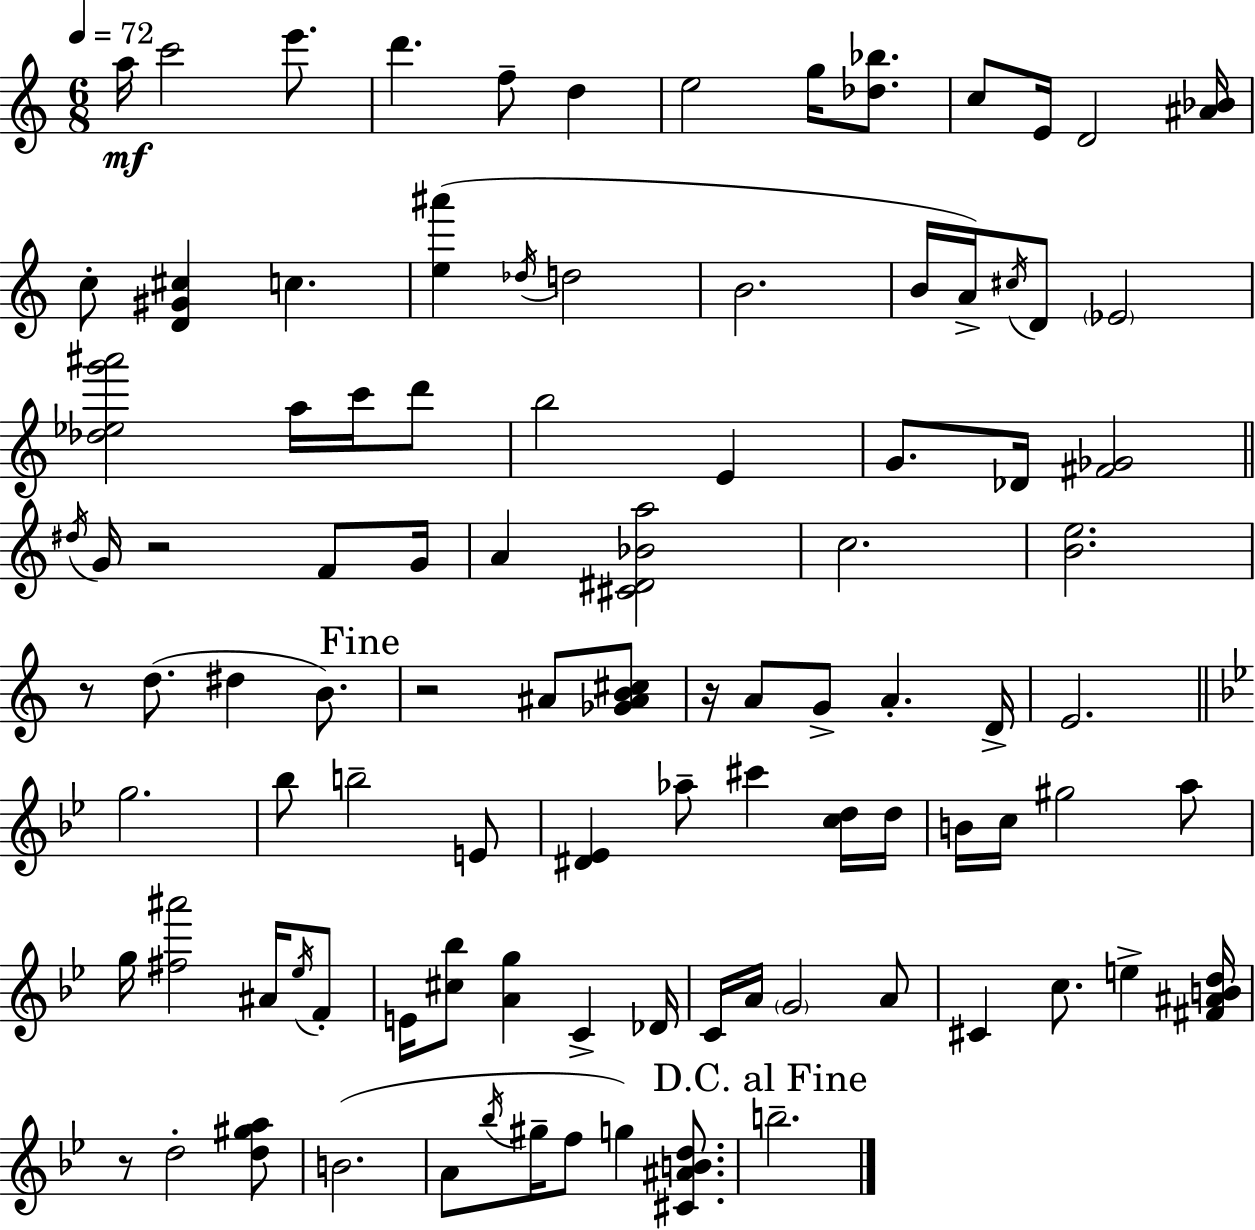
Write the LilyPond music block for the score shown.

{
  \clef treble
  \numericTimeSignature
  \time 6/8
  \key a \minor
  \tempo 4 = 72
  a''16\mf c'''2 e'''8. | d'''4. f''8-- d''4 | e''2 g''16 <des'' bes''>8. | c''8 e'16 d'2 <ais' bes'>16 | \break c''8-. <d' gis' cis''>4 c''4. | <e'' ais'''>4( \acciaccatura { des''16 } d''2 | b'2. | b'16 a'16->) \acciaccatura { cis''16 } d'8 \parenthesize ees'2 | \break <des'' ees'' g''' ais'''>2 a''16 c'''16 d'''8 | b''2 e'4 | g'8. des'16 <fis' ges'>2 | \bar "||" \break \key c \major \acciaccatura { dis''16 } g'16 r2 f'8 g'16 | a'4 <cis' dis' bes' a''>2 | c''2. | <b' e''>2. | \break r8 d''8.( dis''4 b'8.) | \once \override Score.RehearsalMark.break-visibility = #begin-of-line-invisible \once \override Score.RehearsalMark.self-alignment-X = #RIGHT \mark "Fine" r2 ais'8 <ges' ais' b' cis''>8 | r16 a'8 g'8-> a'4.-. d'16-> | e'2. | \break \bar "||" \break \key g \minor g''2. | bes''8 b''2-- e'8 | <dis' ees'>4 aes''8-- cis'''4 <c'' d''>16 d''16 | b'16 c''16 gis''2 a''8 | \break g''16 <fis'' ais'''>2 ais'16 \acciaccatura { ees''16 } f'8-. | e'16 <cis'' bes''>8 <a' g''>4 c'4-> des'16 | c'16 a'16 \parenthesize g'2 a'8 | cis'4 c''8. e''4-> <fis' ais' b' d''>16 | \break r8 d''2-. <d'' gis'' a''>8 | b'2.( | a'8 \acciaccatura { bes''16 } gis''16-- f''8 g''4) <cis' ais' b' d''>8. | b''2.-- | \break \once \override Score.RehearsalMark.break-visibility = #begin-of-line-invisible \once \override Score.RehearsalMark.self-alignment-X = #RIGHT \mark "D.C. al Fine" \bar "|."
}